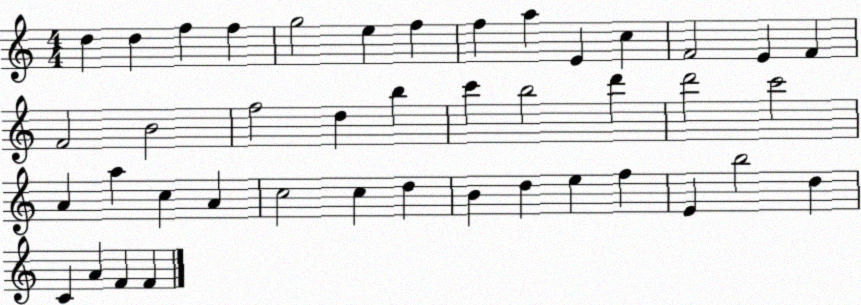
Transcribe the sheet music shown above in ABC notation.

X:1
T:
M:4/4
L:1/8
K:C
d2 d2 f2 f2 | g4 e2 f2 | f2 a2 E2 c2 | F4 E2 F2 |
F4 B4 | f4 d2 b2 | c'2 b4 d'2 | d'4 c'4 |
A2 a2 c2 A2 | c4 c2 d2 | B2 d2 e2 f2 | E2 b4 d2 |
C2 A2 F2 F2 |]